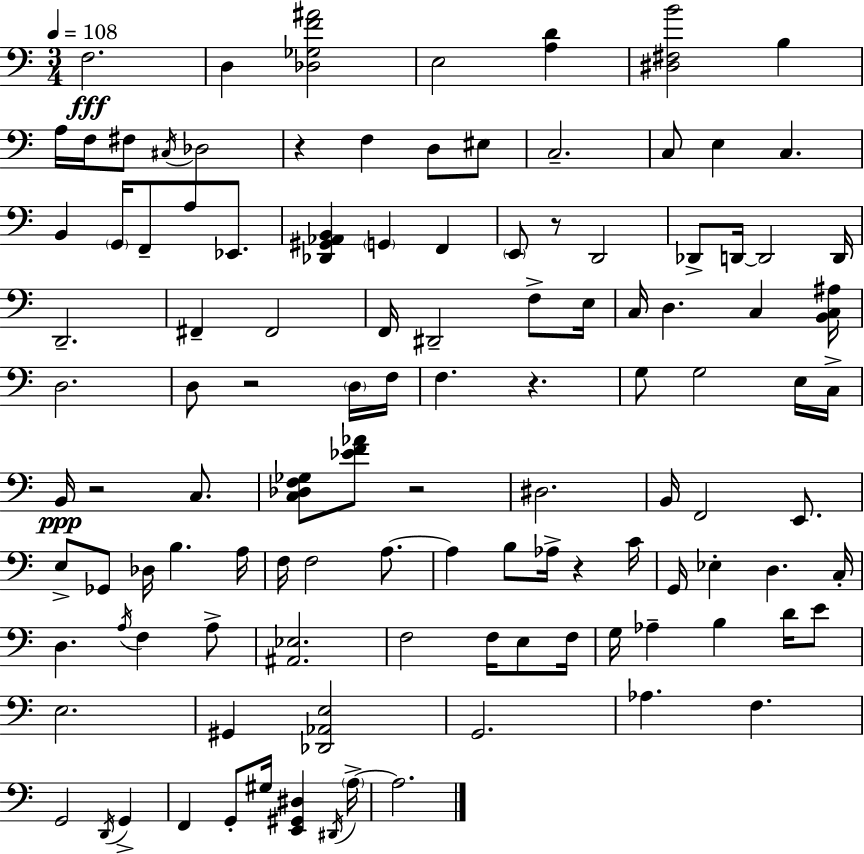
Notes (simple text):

F3/h. D3/q [Db3,Gb3,F4,A#4]/h E3/h [A3,D4]/q [D#3,F#3,B4]/h B3/q A3/s F3/s F#3/e {C#3/s} Db3/h R/q F3/q D3/e E#3/e C3/h. C3/e E3/q C3/q. B2/q G2/s F2/e A3/e Eb2/e. [Db2,G#2,Ab2,B2]/q G2/q F2/q E2/e R/e D2/h Db2/e D2/s D2/h D2/s D2/h. F#2/q F#2/h F2/s D#2/h F3/e E3/s C3/s D3/q. C3/q [B2,C3,A#3]/s D3/h. D3/e R/h D3/s F3/s F3/q. R/q. G3/e G3/h E3/s C3/s B2/s R/h C3/e. [C3,Db3,F3,Gb3]/e [Eb4,F4,Ab4]/e R/h D#3/h. B2/s F2/h E2/e. E3/e Gb2/e Db3/s B3/q. A3/s F3/s F3/h A3/e. A3/q B3/e Ab3/s R/q C4/s G2/s Eb3/q D3/q. C3/s D3/q. {A3/s} F3/q A3/e [A#2,Eb3]/h. F3/h F3/s E3/e F3/s G3/s Ab3/q B3/q D4/s E4/e E3/h. G#2/q [Db2,Ab2,E3]/h G2/h. Ab3/q. F3/q. G2/h {D2/s} G2/q F2/q G2/e G#3/s [E2,G#2,D#3]/q {D#2/s} A3/s A3/h.